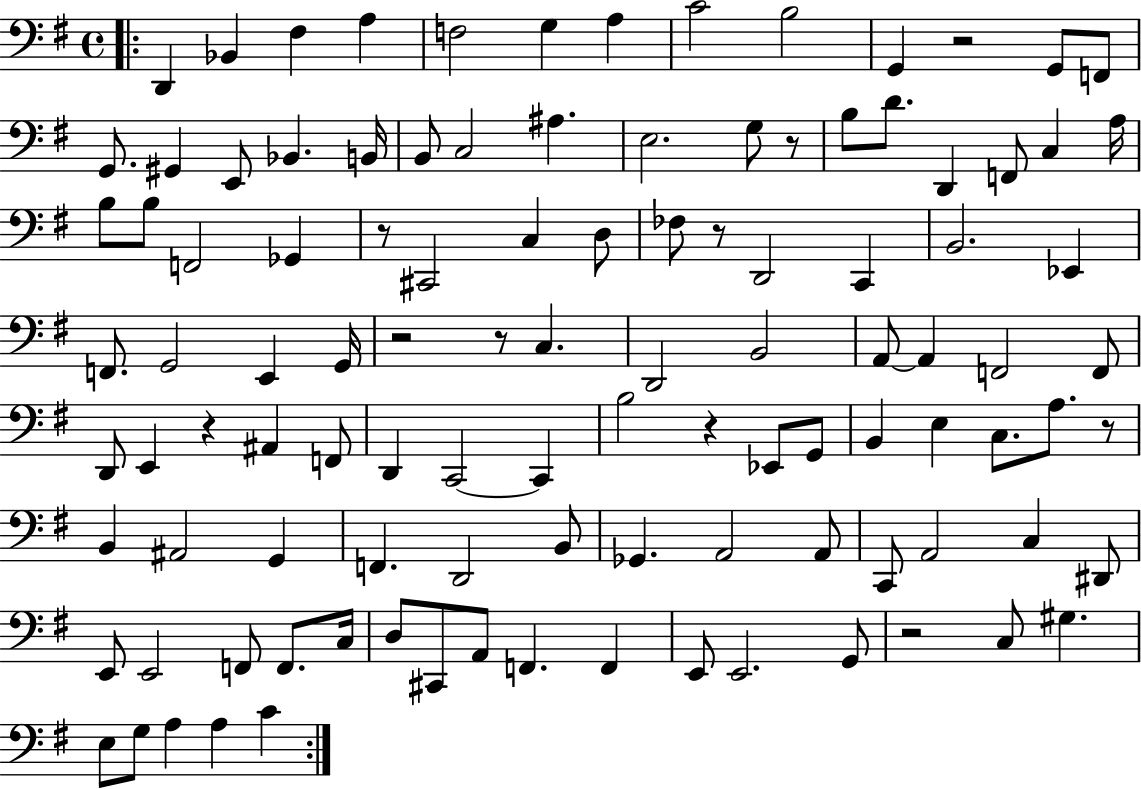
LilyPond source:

{
  \clef bass
  \time 4/4
  \defaultTimeSignature
  \key g \major
  \repeat volta 2 { \bar ".|:" d,4 bes,4 fis4 a4 | f2 g4 a4 | c'2 b2 | g,4 r2 g,8 f,8 | \break g,8. gis,4 e,8 bes,4. b,16 | b,8 c2 ais4. | e2. g8 r8 | b8 d'8. d,4 f,8 c4 a16 | \break b8 b8 f,2 ges,4 | r8 cis,2 c4 d8 | fes8 r8 d,2 c,4 | b,2. ees,4 | \break f,8. g,2 e,4 g,16 | r2 r8 c4. | d,2 b,2 | a,8~ a,4 f,2 f,8 | \break d,8 e,4 r4 ais,4 f,8 | d,4 c,2~ c,4 | b2 r4 ees,8 g,8 | b,4 e4 c8. a8. r8 | \break b,4 ais,2 g,4 | f,4. d,2 b,8 | ges,4. a,2 a,8 | c,8 a,2 c4 dis,8 | \break e,8 e,2 f,8 f,8. c16 | d8 cis,8 a,8 f,4. f,4 | e,8 e,2. g,8 | r2 c8 gis4. | \break e8 g8 a4 a4 c'4 | }
}